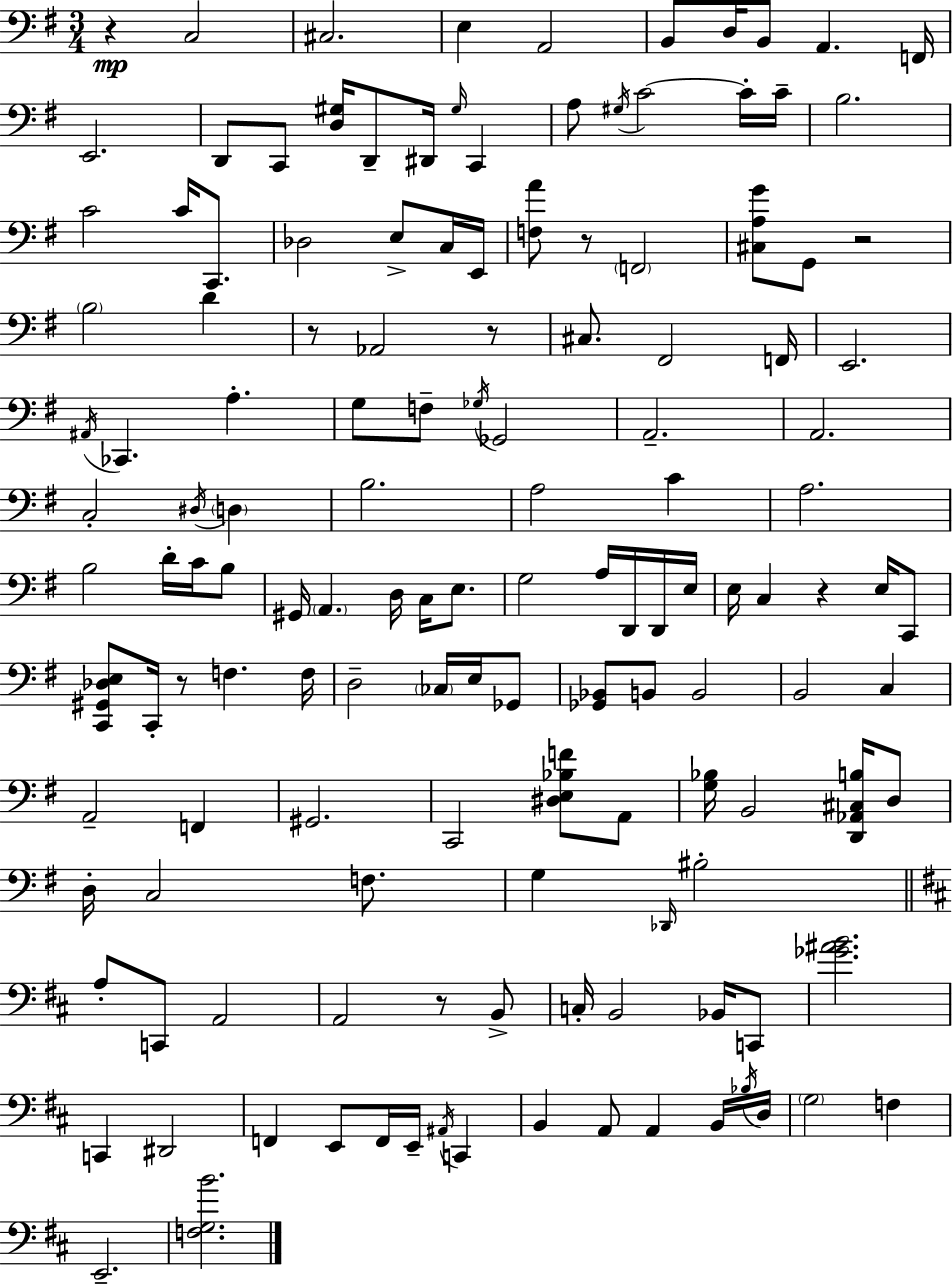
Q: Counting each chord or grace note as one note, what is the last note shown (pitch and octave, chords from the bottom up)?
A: [F3,G3,B4]